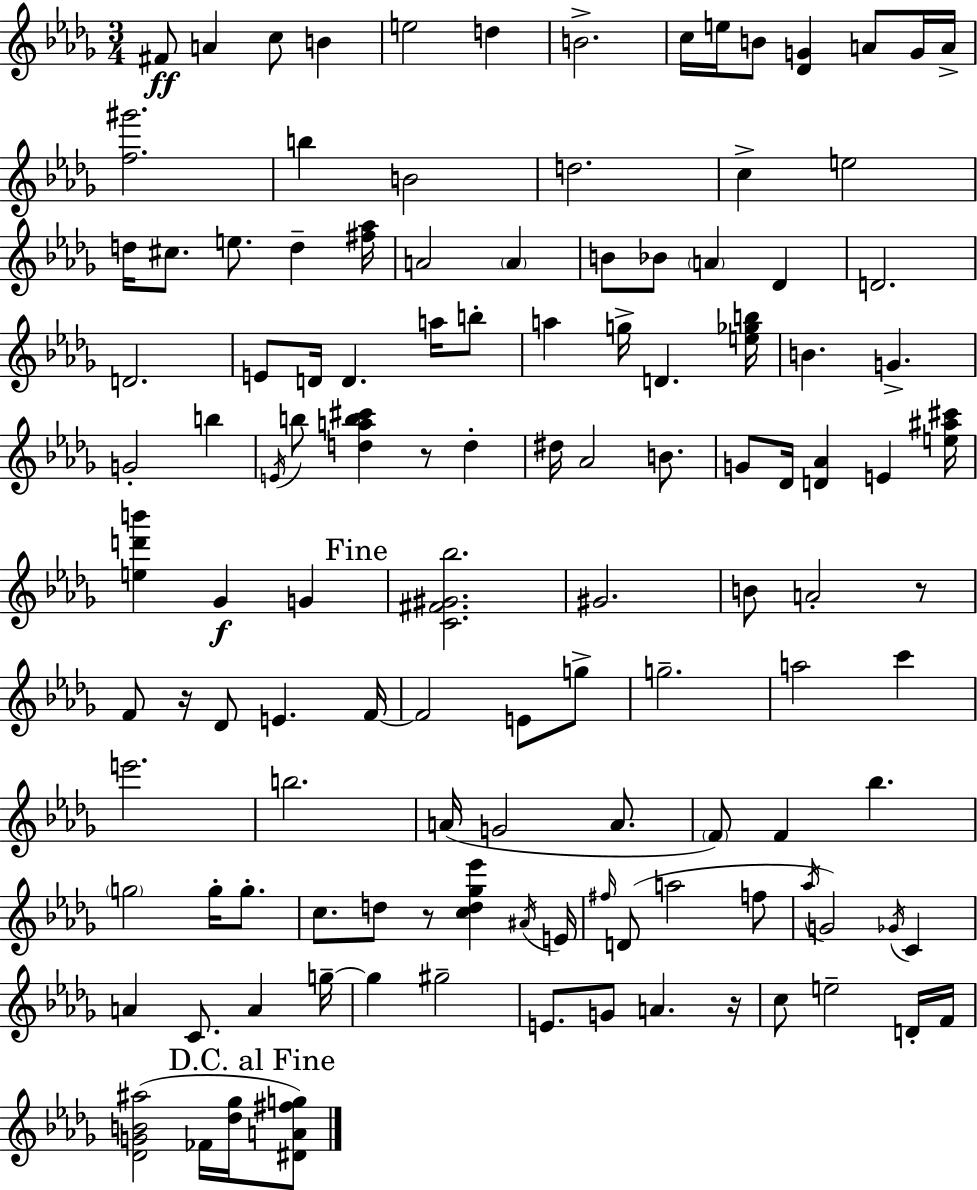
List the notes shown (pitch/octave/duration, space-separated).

F#4/e A4/q C5/e B4/q E5/h D5/q B4/h. C5/s E5/s B4/e [Db4,G4]/q A4/e G4/s A4/s [F5,G#6]/h. B5/q B4/h D5/h. C5/q E5/h D5/s C#5/e. E5/e. D5/q [F#5,Ab5]/s A4/h A4/q B4/e Bb4/e A4/q Db4/q D4/h. D4/h. E4/e D4/s D4/q. A5/s B5/e A5/q G5/s D4/q. [E5,Gb5,B5]/s B4/q. G4/q. G4/h B5/q {E4/s} B5/e [D5,A5,B5,C#6]/q R/e D5/q D#5/s Ab4/h B4/e. G4/e Db4/s [D4,Ab4]/q E4/q [E5,A#5,C#6]/s [E5,D6,B6]/q Gb4/q G4/q [C4,F#4,G#4,Bb5]/h. G#4/h. B4/e A4/h R/e F4/e R/s Db4/e E4/q. F4/s F4/h E4/e G5/e G5/h. A5/h C6/q E6/h. B5/h. A4/s G4/h A4/e. F4/e F4/q Bb5/q. G5/h G5/s G5/e. C5/e. D5/e R/e [C5,D5,Gb5,Eb6]/q {A#4/s} E4/s {F#5/s} D4/e A5/h F5/e {Ab5/s} G4/h {Gb4/s} C4/q A4/q C4/e. A4/q G5/s G5/q G#5/h E4/e. G4/e A4/q. R/s C5/e E5/h D4/s F4/s [Db4,G4,B4,A#5]/h Fb4/s [Db5,Gb5]/s [D#4,A4,F#5,G5]/e